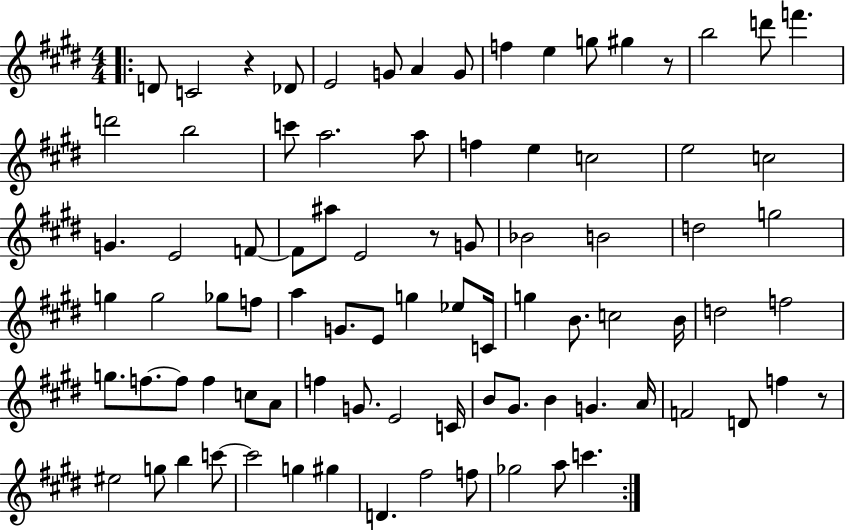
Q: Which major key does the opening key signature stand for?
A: E major